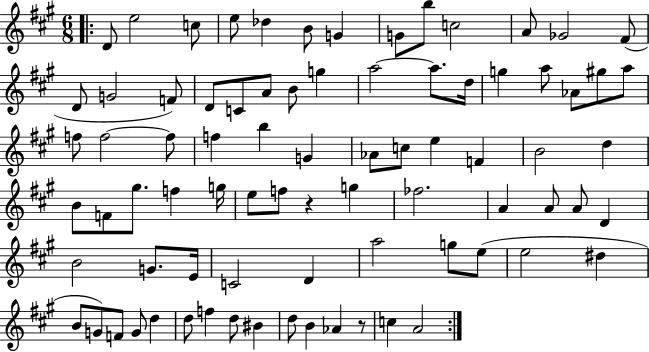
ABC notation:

X:1
T:
M:6/8
L:1/8
K:A
|: D e4 =c | e _d2 B =G2 | =G b =c4 | A _G4 (F |
D =G4 =F) | D =C A B =g2 | a4- a3/2 d/2 | =g2 a _A ^g =a |
=f =f4- =f | =f2 b2 =G2 | _A =c e2 =F2 | B4 d2 |
B =F g3/2 =f2 =g/2 | e =f z2 =g2 | _f6 | A2 A A D2 |
B4 =G3/2 E/2 | =C4 D2 | a4 =g (e | e4 ^d2 |
B =G) =F =G d2 | d =f2 d ^B2 | d B2 _A2 z | =c2 A4 :|